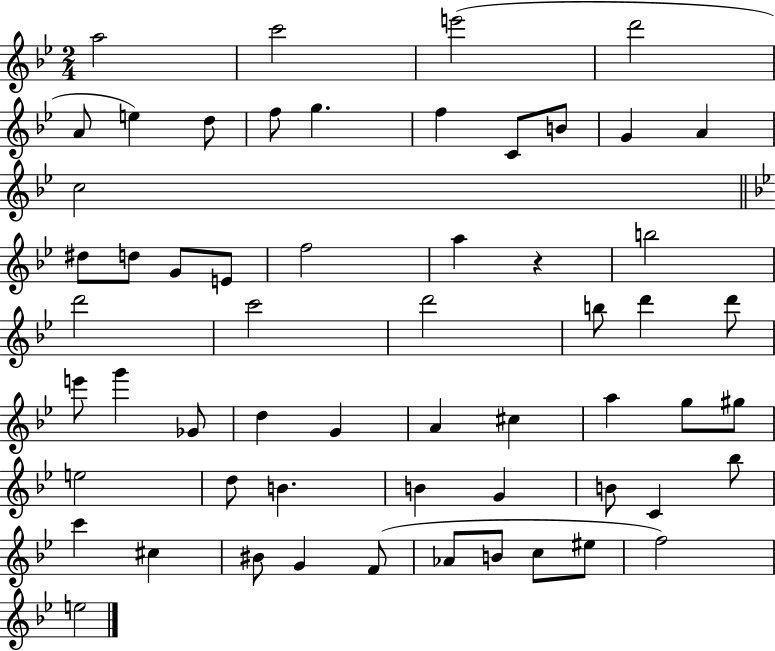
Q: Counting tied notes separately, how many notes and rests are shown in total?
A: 58